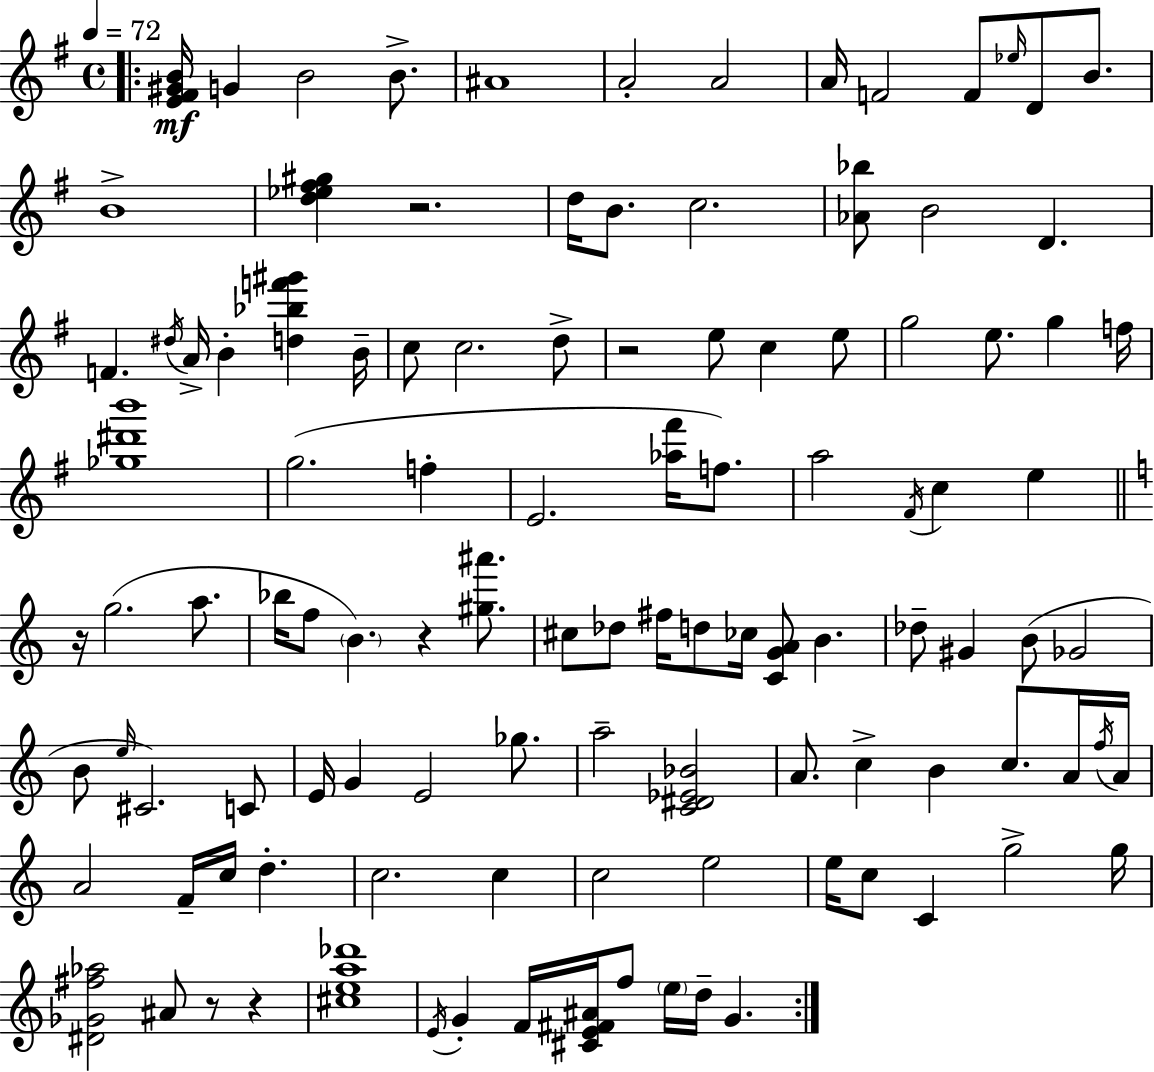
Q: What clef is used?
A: treble